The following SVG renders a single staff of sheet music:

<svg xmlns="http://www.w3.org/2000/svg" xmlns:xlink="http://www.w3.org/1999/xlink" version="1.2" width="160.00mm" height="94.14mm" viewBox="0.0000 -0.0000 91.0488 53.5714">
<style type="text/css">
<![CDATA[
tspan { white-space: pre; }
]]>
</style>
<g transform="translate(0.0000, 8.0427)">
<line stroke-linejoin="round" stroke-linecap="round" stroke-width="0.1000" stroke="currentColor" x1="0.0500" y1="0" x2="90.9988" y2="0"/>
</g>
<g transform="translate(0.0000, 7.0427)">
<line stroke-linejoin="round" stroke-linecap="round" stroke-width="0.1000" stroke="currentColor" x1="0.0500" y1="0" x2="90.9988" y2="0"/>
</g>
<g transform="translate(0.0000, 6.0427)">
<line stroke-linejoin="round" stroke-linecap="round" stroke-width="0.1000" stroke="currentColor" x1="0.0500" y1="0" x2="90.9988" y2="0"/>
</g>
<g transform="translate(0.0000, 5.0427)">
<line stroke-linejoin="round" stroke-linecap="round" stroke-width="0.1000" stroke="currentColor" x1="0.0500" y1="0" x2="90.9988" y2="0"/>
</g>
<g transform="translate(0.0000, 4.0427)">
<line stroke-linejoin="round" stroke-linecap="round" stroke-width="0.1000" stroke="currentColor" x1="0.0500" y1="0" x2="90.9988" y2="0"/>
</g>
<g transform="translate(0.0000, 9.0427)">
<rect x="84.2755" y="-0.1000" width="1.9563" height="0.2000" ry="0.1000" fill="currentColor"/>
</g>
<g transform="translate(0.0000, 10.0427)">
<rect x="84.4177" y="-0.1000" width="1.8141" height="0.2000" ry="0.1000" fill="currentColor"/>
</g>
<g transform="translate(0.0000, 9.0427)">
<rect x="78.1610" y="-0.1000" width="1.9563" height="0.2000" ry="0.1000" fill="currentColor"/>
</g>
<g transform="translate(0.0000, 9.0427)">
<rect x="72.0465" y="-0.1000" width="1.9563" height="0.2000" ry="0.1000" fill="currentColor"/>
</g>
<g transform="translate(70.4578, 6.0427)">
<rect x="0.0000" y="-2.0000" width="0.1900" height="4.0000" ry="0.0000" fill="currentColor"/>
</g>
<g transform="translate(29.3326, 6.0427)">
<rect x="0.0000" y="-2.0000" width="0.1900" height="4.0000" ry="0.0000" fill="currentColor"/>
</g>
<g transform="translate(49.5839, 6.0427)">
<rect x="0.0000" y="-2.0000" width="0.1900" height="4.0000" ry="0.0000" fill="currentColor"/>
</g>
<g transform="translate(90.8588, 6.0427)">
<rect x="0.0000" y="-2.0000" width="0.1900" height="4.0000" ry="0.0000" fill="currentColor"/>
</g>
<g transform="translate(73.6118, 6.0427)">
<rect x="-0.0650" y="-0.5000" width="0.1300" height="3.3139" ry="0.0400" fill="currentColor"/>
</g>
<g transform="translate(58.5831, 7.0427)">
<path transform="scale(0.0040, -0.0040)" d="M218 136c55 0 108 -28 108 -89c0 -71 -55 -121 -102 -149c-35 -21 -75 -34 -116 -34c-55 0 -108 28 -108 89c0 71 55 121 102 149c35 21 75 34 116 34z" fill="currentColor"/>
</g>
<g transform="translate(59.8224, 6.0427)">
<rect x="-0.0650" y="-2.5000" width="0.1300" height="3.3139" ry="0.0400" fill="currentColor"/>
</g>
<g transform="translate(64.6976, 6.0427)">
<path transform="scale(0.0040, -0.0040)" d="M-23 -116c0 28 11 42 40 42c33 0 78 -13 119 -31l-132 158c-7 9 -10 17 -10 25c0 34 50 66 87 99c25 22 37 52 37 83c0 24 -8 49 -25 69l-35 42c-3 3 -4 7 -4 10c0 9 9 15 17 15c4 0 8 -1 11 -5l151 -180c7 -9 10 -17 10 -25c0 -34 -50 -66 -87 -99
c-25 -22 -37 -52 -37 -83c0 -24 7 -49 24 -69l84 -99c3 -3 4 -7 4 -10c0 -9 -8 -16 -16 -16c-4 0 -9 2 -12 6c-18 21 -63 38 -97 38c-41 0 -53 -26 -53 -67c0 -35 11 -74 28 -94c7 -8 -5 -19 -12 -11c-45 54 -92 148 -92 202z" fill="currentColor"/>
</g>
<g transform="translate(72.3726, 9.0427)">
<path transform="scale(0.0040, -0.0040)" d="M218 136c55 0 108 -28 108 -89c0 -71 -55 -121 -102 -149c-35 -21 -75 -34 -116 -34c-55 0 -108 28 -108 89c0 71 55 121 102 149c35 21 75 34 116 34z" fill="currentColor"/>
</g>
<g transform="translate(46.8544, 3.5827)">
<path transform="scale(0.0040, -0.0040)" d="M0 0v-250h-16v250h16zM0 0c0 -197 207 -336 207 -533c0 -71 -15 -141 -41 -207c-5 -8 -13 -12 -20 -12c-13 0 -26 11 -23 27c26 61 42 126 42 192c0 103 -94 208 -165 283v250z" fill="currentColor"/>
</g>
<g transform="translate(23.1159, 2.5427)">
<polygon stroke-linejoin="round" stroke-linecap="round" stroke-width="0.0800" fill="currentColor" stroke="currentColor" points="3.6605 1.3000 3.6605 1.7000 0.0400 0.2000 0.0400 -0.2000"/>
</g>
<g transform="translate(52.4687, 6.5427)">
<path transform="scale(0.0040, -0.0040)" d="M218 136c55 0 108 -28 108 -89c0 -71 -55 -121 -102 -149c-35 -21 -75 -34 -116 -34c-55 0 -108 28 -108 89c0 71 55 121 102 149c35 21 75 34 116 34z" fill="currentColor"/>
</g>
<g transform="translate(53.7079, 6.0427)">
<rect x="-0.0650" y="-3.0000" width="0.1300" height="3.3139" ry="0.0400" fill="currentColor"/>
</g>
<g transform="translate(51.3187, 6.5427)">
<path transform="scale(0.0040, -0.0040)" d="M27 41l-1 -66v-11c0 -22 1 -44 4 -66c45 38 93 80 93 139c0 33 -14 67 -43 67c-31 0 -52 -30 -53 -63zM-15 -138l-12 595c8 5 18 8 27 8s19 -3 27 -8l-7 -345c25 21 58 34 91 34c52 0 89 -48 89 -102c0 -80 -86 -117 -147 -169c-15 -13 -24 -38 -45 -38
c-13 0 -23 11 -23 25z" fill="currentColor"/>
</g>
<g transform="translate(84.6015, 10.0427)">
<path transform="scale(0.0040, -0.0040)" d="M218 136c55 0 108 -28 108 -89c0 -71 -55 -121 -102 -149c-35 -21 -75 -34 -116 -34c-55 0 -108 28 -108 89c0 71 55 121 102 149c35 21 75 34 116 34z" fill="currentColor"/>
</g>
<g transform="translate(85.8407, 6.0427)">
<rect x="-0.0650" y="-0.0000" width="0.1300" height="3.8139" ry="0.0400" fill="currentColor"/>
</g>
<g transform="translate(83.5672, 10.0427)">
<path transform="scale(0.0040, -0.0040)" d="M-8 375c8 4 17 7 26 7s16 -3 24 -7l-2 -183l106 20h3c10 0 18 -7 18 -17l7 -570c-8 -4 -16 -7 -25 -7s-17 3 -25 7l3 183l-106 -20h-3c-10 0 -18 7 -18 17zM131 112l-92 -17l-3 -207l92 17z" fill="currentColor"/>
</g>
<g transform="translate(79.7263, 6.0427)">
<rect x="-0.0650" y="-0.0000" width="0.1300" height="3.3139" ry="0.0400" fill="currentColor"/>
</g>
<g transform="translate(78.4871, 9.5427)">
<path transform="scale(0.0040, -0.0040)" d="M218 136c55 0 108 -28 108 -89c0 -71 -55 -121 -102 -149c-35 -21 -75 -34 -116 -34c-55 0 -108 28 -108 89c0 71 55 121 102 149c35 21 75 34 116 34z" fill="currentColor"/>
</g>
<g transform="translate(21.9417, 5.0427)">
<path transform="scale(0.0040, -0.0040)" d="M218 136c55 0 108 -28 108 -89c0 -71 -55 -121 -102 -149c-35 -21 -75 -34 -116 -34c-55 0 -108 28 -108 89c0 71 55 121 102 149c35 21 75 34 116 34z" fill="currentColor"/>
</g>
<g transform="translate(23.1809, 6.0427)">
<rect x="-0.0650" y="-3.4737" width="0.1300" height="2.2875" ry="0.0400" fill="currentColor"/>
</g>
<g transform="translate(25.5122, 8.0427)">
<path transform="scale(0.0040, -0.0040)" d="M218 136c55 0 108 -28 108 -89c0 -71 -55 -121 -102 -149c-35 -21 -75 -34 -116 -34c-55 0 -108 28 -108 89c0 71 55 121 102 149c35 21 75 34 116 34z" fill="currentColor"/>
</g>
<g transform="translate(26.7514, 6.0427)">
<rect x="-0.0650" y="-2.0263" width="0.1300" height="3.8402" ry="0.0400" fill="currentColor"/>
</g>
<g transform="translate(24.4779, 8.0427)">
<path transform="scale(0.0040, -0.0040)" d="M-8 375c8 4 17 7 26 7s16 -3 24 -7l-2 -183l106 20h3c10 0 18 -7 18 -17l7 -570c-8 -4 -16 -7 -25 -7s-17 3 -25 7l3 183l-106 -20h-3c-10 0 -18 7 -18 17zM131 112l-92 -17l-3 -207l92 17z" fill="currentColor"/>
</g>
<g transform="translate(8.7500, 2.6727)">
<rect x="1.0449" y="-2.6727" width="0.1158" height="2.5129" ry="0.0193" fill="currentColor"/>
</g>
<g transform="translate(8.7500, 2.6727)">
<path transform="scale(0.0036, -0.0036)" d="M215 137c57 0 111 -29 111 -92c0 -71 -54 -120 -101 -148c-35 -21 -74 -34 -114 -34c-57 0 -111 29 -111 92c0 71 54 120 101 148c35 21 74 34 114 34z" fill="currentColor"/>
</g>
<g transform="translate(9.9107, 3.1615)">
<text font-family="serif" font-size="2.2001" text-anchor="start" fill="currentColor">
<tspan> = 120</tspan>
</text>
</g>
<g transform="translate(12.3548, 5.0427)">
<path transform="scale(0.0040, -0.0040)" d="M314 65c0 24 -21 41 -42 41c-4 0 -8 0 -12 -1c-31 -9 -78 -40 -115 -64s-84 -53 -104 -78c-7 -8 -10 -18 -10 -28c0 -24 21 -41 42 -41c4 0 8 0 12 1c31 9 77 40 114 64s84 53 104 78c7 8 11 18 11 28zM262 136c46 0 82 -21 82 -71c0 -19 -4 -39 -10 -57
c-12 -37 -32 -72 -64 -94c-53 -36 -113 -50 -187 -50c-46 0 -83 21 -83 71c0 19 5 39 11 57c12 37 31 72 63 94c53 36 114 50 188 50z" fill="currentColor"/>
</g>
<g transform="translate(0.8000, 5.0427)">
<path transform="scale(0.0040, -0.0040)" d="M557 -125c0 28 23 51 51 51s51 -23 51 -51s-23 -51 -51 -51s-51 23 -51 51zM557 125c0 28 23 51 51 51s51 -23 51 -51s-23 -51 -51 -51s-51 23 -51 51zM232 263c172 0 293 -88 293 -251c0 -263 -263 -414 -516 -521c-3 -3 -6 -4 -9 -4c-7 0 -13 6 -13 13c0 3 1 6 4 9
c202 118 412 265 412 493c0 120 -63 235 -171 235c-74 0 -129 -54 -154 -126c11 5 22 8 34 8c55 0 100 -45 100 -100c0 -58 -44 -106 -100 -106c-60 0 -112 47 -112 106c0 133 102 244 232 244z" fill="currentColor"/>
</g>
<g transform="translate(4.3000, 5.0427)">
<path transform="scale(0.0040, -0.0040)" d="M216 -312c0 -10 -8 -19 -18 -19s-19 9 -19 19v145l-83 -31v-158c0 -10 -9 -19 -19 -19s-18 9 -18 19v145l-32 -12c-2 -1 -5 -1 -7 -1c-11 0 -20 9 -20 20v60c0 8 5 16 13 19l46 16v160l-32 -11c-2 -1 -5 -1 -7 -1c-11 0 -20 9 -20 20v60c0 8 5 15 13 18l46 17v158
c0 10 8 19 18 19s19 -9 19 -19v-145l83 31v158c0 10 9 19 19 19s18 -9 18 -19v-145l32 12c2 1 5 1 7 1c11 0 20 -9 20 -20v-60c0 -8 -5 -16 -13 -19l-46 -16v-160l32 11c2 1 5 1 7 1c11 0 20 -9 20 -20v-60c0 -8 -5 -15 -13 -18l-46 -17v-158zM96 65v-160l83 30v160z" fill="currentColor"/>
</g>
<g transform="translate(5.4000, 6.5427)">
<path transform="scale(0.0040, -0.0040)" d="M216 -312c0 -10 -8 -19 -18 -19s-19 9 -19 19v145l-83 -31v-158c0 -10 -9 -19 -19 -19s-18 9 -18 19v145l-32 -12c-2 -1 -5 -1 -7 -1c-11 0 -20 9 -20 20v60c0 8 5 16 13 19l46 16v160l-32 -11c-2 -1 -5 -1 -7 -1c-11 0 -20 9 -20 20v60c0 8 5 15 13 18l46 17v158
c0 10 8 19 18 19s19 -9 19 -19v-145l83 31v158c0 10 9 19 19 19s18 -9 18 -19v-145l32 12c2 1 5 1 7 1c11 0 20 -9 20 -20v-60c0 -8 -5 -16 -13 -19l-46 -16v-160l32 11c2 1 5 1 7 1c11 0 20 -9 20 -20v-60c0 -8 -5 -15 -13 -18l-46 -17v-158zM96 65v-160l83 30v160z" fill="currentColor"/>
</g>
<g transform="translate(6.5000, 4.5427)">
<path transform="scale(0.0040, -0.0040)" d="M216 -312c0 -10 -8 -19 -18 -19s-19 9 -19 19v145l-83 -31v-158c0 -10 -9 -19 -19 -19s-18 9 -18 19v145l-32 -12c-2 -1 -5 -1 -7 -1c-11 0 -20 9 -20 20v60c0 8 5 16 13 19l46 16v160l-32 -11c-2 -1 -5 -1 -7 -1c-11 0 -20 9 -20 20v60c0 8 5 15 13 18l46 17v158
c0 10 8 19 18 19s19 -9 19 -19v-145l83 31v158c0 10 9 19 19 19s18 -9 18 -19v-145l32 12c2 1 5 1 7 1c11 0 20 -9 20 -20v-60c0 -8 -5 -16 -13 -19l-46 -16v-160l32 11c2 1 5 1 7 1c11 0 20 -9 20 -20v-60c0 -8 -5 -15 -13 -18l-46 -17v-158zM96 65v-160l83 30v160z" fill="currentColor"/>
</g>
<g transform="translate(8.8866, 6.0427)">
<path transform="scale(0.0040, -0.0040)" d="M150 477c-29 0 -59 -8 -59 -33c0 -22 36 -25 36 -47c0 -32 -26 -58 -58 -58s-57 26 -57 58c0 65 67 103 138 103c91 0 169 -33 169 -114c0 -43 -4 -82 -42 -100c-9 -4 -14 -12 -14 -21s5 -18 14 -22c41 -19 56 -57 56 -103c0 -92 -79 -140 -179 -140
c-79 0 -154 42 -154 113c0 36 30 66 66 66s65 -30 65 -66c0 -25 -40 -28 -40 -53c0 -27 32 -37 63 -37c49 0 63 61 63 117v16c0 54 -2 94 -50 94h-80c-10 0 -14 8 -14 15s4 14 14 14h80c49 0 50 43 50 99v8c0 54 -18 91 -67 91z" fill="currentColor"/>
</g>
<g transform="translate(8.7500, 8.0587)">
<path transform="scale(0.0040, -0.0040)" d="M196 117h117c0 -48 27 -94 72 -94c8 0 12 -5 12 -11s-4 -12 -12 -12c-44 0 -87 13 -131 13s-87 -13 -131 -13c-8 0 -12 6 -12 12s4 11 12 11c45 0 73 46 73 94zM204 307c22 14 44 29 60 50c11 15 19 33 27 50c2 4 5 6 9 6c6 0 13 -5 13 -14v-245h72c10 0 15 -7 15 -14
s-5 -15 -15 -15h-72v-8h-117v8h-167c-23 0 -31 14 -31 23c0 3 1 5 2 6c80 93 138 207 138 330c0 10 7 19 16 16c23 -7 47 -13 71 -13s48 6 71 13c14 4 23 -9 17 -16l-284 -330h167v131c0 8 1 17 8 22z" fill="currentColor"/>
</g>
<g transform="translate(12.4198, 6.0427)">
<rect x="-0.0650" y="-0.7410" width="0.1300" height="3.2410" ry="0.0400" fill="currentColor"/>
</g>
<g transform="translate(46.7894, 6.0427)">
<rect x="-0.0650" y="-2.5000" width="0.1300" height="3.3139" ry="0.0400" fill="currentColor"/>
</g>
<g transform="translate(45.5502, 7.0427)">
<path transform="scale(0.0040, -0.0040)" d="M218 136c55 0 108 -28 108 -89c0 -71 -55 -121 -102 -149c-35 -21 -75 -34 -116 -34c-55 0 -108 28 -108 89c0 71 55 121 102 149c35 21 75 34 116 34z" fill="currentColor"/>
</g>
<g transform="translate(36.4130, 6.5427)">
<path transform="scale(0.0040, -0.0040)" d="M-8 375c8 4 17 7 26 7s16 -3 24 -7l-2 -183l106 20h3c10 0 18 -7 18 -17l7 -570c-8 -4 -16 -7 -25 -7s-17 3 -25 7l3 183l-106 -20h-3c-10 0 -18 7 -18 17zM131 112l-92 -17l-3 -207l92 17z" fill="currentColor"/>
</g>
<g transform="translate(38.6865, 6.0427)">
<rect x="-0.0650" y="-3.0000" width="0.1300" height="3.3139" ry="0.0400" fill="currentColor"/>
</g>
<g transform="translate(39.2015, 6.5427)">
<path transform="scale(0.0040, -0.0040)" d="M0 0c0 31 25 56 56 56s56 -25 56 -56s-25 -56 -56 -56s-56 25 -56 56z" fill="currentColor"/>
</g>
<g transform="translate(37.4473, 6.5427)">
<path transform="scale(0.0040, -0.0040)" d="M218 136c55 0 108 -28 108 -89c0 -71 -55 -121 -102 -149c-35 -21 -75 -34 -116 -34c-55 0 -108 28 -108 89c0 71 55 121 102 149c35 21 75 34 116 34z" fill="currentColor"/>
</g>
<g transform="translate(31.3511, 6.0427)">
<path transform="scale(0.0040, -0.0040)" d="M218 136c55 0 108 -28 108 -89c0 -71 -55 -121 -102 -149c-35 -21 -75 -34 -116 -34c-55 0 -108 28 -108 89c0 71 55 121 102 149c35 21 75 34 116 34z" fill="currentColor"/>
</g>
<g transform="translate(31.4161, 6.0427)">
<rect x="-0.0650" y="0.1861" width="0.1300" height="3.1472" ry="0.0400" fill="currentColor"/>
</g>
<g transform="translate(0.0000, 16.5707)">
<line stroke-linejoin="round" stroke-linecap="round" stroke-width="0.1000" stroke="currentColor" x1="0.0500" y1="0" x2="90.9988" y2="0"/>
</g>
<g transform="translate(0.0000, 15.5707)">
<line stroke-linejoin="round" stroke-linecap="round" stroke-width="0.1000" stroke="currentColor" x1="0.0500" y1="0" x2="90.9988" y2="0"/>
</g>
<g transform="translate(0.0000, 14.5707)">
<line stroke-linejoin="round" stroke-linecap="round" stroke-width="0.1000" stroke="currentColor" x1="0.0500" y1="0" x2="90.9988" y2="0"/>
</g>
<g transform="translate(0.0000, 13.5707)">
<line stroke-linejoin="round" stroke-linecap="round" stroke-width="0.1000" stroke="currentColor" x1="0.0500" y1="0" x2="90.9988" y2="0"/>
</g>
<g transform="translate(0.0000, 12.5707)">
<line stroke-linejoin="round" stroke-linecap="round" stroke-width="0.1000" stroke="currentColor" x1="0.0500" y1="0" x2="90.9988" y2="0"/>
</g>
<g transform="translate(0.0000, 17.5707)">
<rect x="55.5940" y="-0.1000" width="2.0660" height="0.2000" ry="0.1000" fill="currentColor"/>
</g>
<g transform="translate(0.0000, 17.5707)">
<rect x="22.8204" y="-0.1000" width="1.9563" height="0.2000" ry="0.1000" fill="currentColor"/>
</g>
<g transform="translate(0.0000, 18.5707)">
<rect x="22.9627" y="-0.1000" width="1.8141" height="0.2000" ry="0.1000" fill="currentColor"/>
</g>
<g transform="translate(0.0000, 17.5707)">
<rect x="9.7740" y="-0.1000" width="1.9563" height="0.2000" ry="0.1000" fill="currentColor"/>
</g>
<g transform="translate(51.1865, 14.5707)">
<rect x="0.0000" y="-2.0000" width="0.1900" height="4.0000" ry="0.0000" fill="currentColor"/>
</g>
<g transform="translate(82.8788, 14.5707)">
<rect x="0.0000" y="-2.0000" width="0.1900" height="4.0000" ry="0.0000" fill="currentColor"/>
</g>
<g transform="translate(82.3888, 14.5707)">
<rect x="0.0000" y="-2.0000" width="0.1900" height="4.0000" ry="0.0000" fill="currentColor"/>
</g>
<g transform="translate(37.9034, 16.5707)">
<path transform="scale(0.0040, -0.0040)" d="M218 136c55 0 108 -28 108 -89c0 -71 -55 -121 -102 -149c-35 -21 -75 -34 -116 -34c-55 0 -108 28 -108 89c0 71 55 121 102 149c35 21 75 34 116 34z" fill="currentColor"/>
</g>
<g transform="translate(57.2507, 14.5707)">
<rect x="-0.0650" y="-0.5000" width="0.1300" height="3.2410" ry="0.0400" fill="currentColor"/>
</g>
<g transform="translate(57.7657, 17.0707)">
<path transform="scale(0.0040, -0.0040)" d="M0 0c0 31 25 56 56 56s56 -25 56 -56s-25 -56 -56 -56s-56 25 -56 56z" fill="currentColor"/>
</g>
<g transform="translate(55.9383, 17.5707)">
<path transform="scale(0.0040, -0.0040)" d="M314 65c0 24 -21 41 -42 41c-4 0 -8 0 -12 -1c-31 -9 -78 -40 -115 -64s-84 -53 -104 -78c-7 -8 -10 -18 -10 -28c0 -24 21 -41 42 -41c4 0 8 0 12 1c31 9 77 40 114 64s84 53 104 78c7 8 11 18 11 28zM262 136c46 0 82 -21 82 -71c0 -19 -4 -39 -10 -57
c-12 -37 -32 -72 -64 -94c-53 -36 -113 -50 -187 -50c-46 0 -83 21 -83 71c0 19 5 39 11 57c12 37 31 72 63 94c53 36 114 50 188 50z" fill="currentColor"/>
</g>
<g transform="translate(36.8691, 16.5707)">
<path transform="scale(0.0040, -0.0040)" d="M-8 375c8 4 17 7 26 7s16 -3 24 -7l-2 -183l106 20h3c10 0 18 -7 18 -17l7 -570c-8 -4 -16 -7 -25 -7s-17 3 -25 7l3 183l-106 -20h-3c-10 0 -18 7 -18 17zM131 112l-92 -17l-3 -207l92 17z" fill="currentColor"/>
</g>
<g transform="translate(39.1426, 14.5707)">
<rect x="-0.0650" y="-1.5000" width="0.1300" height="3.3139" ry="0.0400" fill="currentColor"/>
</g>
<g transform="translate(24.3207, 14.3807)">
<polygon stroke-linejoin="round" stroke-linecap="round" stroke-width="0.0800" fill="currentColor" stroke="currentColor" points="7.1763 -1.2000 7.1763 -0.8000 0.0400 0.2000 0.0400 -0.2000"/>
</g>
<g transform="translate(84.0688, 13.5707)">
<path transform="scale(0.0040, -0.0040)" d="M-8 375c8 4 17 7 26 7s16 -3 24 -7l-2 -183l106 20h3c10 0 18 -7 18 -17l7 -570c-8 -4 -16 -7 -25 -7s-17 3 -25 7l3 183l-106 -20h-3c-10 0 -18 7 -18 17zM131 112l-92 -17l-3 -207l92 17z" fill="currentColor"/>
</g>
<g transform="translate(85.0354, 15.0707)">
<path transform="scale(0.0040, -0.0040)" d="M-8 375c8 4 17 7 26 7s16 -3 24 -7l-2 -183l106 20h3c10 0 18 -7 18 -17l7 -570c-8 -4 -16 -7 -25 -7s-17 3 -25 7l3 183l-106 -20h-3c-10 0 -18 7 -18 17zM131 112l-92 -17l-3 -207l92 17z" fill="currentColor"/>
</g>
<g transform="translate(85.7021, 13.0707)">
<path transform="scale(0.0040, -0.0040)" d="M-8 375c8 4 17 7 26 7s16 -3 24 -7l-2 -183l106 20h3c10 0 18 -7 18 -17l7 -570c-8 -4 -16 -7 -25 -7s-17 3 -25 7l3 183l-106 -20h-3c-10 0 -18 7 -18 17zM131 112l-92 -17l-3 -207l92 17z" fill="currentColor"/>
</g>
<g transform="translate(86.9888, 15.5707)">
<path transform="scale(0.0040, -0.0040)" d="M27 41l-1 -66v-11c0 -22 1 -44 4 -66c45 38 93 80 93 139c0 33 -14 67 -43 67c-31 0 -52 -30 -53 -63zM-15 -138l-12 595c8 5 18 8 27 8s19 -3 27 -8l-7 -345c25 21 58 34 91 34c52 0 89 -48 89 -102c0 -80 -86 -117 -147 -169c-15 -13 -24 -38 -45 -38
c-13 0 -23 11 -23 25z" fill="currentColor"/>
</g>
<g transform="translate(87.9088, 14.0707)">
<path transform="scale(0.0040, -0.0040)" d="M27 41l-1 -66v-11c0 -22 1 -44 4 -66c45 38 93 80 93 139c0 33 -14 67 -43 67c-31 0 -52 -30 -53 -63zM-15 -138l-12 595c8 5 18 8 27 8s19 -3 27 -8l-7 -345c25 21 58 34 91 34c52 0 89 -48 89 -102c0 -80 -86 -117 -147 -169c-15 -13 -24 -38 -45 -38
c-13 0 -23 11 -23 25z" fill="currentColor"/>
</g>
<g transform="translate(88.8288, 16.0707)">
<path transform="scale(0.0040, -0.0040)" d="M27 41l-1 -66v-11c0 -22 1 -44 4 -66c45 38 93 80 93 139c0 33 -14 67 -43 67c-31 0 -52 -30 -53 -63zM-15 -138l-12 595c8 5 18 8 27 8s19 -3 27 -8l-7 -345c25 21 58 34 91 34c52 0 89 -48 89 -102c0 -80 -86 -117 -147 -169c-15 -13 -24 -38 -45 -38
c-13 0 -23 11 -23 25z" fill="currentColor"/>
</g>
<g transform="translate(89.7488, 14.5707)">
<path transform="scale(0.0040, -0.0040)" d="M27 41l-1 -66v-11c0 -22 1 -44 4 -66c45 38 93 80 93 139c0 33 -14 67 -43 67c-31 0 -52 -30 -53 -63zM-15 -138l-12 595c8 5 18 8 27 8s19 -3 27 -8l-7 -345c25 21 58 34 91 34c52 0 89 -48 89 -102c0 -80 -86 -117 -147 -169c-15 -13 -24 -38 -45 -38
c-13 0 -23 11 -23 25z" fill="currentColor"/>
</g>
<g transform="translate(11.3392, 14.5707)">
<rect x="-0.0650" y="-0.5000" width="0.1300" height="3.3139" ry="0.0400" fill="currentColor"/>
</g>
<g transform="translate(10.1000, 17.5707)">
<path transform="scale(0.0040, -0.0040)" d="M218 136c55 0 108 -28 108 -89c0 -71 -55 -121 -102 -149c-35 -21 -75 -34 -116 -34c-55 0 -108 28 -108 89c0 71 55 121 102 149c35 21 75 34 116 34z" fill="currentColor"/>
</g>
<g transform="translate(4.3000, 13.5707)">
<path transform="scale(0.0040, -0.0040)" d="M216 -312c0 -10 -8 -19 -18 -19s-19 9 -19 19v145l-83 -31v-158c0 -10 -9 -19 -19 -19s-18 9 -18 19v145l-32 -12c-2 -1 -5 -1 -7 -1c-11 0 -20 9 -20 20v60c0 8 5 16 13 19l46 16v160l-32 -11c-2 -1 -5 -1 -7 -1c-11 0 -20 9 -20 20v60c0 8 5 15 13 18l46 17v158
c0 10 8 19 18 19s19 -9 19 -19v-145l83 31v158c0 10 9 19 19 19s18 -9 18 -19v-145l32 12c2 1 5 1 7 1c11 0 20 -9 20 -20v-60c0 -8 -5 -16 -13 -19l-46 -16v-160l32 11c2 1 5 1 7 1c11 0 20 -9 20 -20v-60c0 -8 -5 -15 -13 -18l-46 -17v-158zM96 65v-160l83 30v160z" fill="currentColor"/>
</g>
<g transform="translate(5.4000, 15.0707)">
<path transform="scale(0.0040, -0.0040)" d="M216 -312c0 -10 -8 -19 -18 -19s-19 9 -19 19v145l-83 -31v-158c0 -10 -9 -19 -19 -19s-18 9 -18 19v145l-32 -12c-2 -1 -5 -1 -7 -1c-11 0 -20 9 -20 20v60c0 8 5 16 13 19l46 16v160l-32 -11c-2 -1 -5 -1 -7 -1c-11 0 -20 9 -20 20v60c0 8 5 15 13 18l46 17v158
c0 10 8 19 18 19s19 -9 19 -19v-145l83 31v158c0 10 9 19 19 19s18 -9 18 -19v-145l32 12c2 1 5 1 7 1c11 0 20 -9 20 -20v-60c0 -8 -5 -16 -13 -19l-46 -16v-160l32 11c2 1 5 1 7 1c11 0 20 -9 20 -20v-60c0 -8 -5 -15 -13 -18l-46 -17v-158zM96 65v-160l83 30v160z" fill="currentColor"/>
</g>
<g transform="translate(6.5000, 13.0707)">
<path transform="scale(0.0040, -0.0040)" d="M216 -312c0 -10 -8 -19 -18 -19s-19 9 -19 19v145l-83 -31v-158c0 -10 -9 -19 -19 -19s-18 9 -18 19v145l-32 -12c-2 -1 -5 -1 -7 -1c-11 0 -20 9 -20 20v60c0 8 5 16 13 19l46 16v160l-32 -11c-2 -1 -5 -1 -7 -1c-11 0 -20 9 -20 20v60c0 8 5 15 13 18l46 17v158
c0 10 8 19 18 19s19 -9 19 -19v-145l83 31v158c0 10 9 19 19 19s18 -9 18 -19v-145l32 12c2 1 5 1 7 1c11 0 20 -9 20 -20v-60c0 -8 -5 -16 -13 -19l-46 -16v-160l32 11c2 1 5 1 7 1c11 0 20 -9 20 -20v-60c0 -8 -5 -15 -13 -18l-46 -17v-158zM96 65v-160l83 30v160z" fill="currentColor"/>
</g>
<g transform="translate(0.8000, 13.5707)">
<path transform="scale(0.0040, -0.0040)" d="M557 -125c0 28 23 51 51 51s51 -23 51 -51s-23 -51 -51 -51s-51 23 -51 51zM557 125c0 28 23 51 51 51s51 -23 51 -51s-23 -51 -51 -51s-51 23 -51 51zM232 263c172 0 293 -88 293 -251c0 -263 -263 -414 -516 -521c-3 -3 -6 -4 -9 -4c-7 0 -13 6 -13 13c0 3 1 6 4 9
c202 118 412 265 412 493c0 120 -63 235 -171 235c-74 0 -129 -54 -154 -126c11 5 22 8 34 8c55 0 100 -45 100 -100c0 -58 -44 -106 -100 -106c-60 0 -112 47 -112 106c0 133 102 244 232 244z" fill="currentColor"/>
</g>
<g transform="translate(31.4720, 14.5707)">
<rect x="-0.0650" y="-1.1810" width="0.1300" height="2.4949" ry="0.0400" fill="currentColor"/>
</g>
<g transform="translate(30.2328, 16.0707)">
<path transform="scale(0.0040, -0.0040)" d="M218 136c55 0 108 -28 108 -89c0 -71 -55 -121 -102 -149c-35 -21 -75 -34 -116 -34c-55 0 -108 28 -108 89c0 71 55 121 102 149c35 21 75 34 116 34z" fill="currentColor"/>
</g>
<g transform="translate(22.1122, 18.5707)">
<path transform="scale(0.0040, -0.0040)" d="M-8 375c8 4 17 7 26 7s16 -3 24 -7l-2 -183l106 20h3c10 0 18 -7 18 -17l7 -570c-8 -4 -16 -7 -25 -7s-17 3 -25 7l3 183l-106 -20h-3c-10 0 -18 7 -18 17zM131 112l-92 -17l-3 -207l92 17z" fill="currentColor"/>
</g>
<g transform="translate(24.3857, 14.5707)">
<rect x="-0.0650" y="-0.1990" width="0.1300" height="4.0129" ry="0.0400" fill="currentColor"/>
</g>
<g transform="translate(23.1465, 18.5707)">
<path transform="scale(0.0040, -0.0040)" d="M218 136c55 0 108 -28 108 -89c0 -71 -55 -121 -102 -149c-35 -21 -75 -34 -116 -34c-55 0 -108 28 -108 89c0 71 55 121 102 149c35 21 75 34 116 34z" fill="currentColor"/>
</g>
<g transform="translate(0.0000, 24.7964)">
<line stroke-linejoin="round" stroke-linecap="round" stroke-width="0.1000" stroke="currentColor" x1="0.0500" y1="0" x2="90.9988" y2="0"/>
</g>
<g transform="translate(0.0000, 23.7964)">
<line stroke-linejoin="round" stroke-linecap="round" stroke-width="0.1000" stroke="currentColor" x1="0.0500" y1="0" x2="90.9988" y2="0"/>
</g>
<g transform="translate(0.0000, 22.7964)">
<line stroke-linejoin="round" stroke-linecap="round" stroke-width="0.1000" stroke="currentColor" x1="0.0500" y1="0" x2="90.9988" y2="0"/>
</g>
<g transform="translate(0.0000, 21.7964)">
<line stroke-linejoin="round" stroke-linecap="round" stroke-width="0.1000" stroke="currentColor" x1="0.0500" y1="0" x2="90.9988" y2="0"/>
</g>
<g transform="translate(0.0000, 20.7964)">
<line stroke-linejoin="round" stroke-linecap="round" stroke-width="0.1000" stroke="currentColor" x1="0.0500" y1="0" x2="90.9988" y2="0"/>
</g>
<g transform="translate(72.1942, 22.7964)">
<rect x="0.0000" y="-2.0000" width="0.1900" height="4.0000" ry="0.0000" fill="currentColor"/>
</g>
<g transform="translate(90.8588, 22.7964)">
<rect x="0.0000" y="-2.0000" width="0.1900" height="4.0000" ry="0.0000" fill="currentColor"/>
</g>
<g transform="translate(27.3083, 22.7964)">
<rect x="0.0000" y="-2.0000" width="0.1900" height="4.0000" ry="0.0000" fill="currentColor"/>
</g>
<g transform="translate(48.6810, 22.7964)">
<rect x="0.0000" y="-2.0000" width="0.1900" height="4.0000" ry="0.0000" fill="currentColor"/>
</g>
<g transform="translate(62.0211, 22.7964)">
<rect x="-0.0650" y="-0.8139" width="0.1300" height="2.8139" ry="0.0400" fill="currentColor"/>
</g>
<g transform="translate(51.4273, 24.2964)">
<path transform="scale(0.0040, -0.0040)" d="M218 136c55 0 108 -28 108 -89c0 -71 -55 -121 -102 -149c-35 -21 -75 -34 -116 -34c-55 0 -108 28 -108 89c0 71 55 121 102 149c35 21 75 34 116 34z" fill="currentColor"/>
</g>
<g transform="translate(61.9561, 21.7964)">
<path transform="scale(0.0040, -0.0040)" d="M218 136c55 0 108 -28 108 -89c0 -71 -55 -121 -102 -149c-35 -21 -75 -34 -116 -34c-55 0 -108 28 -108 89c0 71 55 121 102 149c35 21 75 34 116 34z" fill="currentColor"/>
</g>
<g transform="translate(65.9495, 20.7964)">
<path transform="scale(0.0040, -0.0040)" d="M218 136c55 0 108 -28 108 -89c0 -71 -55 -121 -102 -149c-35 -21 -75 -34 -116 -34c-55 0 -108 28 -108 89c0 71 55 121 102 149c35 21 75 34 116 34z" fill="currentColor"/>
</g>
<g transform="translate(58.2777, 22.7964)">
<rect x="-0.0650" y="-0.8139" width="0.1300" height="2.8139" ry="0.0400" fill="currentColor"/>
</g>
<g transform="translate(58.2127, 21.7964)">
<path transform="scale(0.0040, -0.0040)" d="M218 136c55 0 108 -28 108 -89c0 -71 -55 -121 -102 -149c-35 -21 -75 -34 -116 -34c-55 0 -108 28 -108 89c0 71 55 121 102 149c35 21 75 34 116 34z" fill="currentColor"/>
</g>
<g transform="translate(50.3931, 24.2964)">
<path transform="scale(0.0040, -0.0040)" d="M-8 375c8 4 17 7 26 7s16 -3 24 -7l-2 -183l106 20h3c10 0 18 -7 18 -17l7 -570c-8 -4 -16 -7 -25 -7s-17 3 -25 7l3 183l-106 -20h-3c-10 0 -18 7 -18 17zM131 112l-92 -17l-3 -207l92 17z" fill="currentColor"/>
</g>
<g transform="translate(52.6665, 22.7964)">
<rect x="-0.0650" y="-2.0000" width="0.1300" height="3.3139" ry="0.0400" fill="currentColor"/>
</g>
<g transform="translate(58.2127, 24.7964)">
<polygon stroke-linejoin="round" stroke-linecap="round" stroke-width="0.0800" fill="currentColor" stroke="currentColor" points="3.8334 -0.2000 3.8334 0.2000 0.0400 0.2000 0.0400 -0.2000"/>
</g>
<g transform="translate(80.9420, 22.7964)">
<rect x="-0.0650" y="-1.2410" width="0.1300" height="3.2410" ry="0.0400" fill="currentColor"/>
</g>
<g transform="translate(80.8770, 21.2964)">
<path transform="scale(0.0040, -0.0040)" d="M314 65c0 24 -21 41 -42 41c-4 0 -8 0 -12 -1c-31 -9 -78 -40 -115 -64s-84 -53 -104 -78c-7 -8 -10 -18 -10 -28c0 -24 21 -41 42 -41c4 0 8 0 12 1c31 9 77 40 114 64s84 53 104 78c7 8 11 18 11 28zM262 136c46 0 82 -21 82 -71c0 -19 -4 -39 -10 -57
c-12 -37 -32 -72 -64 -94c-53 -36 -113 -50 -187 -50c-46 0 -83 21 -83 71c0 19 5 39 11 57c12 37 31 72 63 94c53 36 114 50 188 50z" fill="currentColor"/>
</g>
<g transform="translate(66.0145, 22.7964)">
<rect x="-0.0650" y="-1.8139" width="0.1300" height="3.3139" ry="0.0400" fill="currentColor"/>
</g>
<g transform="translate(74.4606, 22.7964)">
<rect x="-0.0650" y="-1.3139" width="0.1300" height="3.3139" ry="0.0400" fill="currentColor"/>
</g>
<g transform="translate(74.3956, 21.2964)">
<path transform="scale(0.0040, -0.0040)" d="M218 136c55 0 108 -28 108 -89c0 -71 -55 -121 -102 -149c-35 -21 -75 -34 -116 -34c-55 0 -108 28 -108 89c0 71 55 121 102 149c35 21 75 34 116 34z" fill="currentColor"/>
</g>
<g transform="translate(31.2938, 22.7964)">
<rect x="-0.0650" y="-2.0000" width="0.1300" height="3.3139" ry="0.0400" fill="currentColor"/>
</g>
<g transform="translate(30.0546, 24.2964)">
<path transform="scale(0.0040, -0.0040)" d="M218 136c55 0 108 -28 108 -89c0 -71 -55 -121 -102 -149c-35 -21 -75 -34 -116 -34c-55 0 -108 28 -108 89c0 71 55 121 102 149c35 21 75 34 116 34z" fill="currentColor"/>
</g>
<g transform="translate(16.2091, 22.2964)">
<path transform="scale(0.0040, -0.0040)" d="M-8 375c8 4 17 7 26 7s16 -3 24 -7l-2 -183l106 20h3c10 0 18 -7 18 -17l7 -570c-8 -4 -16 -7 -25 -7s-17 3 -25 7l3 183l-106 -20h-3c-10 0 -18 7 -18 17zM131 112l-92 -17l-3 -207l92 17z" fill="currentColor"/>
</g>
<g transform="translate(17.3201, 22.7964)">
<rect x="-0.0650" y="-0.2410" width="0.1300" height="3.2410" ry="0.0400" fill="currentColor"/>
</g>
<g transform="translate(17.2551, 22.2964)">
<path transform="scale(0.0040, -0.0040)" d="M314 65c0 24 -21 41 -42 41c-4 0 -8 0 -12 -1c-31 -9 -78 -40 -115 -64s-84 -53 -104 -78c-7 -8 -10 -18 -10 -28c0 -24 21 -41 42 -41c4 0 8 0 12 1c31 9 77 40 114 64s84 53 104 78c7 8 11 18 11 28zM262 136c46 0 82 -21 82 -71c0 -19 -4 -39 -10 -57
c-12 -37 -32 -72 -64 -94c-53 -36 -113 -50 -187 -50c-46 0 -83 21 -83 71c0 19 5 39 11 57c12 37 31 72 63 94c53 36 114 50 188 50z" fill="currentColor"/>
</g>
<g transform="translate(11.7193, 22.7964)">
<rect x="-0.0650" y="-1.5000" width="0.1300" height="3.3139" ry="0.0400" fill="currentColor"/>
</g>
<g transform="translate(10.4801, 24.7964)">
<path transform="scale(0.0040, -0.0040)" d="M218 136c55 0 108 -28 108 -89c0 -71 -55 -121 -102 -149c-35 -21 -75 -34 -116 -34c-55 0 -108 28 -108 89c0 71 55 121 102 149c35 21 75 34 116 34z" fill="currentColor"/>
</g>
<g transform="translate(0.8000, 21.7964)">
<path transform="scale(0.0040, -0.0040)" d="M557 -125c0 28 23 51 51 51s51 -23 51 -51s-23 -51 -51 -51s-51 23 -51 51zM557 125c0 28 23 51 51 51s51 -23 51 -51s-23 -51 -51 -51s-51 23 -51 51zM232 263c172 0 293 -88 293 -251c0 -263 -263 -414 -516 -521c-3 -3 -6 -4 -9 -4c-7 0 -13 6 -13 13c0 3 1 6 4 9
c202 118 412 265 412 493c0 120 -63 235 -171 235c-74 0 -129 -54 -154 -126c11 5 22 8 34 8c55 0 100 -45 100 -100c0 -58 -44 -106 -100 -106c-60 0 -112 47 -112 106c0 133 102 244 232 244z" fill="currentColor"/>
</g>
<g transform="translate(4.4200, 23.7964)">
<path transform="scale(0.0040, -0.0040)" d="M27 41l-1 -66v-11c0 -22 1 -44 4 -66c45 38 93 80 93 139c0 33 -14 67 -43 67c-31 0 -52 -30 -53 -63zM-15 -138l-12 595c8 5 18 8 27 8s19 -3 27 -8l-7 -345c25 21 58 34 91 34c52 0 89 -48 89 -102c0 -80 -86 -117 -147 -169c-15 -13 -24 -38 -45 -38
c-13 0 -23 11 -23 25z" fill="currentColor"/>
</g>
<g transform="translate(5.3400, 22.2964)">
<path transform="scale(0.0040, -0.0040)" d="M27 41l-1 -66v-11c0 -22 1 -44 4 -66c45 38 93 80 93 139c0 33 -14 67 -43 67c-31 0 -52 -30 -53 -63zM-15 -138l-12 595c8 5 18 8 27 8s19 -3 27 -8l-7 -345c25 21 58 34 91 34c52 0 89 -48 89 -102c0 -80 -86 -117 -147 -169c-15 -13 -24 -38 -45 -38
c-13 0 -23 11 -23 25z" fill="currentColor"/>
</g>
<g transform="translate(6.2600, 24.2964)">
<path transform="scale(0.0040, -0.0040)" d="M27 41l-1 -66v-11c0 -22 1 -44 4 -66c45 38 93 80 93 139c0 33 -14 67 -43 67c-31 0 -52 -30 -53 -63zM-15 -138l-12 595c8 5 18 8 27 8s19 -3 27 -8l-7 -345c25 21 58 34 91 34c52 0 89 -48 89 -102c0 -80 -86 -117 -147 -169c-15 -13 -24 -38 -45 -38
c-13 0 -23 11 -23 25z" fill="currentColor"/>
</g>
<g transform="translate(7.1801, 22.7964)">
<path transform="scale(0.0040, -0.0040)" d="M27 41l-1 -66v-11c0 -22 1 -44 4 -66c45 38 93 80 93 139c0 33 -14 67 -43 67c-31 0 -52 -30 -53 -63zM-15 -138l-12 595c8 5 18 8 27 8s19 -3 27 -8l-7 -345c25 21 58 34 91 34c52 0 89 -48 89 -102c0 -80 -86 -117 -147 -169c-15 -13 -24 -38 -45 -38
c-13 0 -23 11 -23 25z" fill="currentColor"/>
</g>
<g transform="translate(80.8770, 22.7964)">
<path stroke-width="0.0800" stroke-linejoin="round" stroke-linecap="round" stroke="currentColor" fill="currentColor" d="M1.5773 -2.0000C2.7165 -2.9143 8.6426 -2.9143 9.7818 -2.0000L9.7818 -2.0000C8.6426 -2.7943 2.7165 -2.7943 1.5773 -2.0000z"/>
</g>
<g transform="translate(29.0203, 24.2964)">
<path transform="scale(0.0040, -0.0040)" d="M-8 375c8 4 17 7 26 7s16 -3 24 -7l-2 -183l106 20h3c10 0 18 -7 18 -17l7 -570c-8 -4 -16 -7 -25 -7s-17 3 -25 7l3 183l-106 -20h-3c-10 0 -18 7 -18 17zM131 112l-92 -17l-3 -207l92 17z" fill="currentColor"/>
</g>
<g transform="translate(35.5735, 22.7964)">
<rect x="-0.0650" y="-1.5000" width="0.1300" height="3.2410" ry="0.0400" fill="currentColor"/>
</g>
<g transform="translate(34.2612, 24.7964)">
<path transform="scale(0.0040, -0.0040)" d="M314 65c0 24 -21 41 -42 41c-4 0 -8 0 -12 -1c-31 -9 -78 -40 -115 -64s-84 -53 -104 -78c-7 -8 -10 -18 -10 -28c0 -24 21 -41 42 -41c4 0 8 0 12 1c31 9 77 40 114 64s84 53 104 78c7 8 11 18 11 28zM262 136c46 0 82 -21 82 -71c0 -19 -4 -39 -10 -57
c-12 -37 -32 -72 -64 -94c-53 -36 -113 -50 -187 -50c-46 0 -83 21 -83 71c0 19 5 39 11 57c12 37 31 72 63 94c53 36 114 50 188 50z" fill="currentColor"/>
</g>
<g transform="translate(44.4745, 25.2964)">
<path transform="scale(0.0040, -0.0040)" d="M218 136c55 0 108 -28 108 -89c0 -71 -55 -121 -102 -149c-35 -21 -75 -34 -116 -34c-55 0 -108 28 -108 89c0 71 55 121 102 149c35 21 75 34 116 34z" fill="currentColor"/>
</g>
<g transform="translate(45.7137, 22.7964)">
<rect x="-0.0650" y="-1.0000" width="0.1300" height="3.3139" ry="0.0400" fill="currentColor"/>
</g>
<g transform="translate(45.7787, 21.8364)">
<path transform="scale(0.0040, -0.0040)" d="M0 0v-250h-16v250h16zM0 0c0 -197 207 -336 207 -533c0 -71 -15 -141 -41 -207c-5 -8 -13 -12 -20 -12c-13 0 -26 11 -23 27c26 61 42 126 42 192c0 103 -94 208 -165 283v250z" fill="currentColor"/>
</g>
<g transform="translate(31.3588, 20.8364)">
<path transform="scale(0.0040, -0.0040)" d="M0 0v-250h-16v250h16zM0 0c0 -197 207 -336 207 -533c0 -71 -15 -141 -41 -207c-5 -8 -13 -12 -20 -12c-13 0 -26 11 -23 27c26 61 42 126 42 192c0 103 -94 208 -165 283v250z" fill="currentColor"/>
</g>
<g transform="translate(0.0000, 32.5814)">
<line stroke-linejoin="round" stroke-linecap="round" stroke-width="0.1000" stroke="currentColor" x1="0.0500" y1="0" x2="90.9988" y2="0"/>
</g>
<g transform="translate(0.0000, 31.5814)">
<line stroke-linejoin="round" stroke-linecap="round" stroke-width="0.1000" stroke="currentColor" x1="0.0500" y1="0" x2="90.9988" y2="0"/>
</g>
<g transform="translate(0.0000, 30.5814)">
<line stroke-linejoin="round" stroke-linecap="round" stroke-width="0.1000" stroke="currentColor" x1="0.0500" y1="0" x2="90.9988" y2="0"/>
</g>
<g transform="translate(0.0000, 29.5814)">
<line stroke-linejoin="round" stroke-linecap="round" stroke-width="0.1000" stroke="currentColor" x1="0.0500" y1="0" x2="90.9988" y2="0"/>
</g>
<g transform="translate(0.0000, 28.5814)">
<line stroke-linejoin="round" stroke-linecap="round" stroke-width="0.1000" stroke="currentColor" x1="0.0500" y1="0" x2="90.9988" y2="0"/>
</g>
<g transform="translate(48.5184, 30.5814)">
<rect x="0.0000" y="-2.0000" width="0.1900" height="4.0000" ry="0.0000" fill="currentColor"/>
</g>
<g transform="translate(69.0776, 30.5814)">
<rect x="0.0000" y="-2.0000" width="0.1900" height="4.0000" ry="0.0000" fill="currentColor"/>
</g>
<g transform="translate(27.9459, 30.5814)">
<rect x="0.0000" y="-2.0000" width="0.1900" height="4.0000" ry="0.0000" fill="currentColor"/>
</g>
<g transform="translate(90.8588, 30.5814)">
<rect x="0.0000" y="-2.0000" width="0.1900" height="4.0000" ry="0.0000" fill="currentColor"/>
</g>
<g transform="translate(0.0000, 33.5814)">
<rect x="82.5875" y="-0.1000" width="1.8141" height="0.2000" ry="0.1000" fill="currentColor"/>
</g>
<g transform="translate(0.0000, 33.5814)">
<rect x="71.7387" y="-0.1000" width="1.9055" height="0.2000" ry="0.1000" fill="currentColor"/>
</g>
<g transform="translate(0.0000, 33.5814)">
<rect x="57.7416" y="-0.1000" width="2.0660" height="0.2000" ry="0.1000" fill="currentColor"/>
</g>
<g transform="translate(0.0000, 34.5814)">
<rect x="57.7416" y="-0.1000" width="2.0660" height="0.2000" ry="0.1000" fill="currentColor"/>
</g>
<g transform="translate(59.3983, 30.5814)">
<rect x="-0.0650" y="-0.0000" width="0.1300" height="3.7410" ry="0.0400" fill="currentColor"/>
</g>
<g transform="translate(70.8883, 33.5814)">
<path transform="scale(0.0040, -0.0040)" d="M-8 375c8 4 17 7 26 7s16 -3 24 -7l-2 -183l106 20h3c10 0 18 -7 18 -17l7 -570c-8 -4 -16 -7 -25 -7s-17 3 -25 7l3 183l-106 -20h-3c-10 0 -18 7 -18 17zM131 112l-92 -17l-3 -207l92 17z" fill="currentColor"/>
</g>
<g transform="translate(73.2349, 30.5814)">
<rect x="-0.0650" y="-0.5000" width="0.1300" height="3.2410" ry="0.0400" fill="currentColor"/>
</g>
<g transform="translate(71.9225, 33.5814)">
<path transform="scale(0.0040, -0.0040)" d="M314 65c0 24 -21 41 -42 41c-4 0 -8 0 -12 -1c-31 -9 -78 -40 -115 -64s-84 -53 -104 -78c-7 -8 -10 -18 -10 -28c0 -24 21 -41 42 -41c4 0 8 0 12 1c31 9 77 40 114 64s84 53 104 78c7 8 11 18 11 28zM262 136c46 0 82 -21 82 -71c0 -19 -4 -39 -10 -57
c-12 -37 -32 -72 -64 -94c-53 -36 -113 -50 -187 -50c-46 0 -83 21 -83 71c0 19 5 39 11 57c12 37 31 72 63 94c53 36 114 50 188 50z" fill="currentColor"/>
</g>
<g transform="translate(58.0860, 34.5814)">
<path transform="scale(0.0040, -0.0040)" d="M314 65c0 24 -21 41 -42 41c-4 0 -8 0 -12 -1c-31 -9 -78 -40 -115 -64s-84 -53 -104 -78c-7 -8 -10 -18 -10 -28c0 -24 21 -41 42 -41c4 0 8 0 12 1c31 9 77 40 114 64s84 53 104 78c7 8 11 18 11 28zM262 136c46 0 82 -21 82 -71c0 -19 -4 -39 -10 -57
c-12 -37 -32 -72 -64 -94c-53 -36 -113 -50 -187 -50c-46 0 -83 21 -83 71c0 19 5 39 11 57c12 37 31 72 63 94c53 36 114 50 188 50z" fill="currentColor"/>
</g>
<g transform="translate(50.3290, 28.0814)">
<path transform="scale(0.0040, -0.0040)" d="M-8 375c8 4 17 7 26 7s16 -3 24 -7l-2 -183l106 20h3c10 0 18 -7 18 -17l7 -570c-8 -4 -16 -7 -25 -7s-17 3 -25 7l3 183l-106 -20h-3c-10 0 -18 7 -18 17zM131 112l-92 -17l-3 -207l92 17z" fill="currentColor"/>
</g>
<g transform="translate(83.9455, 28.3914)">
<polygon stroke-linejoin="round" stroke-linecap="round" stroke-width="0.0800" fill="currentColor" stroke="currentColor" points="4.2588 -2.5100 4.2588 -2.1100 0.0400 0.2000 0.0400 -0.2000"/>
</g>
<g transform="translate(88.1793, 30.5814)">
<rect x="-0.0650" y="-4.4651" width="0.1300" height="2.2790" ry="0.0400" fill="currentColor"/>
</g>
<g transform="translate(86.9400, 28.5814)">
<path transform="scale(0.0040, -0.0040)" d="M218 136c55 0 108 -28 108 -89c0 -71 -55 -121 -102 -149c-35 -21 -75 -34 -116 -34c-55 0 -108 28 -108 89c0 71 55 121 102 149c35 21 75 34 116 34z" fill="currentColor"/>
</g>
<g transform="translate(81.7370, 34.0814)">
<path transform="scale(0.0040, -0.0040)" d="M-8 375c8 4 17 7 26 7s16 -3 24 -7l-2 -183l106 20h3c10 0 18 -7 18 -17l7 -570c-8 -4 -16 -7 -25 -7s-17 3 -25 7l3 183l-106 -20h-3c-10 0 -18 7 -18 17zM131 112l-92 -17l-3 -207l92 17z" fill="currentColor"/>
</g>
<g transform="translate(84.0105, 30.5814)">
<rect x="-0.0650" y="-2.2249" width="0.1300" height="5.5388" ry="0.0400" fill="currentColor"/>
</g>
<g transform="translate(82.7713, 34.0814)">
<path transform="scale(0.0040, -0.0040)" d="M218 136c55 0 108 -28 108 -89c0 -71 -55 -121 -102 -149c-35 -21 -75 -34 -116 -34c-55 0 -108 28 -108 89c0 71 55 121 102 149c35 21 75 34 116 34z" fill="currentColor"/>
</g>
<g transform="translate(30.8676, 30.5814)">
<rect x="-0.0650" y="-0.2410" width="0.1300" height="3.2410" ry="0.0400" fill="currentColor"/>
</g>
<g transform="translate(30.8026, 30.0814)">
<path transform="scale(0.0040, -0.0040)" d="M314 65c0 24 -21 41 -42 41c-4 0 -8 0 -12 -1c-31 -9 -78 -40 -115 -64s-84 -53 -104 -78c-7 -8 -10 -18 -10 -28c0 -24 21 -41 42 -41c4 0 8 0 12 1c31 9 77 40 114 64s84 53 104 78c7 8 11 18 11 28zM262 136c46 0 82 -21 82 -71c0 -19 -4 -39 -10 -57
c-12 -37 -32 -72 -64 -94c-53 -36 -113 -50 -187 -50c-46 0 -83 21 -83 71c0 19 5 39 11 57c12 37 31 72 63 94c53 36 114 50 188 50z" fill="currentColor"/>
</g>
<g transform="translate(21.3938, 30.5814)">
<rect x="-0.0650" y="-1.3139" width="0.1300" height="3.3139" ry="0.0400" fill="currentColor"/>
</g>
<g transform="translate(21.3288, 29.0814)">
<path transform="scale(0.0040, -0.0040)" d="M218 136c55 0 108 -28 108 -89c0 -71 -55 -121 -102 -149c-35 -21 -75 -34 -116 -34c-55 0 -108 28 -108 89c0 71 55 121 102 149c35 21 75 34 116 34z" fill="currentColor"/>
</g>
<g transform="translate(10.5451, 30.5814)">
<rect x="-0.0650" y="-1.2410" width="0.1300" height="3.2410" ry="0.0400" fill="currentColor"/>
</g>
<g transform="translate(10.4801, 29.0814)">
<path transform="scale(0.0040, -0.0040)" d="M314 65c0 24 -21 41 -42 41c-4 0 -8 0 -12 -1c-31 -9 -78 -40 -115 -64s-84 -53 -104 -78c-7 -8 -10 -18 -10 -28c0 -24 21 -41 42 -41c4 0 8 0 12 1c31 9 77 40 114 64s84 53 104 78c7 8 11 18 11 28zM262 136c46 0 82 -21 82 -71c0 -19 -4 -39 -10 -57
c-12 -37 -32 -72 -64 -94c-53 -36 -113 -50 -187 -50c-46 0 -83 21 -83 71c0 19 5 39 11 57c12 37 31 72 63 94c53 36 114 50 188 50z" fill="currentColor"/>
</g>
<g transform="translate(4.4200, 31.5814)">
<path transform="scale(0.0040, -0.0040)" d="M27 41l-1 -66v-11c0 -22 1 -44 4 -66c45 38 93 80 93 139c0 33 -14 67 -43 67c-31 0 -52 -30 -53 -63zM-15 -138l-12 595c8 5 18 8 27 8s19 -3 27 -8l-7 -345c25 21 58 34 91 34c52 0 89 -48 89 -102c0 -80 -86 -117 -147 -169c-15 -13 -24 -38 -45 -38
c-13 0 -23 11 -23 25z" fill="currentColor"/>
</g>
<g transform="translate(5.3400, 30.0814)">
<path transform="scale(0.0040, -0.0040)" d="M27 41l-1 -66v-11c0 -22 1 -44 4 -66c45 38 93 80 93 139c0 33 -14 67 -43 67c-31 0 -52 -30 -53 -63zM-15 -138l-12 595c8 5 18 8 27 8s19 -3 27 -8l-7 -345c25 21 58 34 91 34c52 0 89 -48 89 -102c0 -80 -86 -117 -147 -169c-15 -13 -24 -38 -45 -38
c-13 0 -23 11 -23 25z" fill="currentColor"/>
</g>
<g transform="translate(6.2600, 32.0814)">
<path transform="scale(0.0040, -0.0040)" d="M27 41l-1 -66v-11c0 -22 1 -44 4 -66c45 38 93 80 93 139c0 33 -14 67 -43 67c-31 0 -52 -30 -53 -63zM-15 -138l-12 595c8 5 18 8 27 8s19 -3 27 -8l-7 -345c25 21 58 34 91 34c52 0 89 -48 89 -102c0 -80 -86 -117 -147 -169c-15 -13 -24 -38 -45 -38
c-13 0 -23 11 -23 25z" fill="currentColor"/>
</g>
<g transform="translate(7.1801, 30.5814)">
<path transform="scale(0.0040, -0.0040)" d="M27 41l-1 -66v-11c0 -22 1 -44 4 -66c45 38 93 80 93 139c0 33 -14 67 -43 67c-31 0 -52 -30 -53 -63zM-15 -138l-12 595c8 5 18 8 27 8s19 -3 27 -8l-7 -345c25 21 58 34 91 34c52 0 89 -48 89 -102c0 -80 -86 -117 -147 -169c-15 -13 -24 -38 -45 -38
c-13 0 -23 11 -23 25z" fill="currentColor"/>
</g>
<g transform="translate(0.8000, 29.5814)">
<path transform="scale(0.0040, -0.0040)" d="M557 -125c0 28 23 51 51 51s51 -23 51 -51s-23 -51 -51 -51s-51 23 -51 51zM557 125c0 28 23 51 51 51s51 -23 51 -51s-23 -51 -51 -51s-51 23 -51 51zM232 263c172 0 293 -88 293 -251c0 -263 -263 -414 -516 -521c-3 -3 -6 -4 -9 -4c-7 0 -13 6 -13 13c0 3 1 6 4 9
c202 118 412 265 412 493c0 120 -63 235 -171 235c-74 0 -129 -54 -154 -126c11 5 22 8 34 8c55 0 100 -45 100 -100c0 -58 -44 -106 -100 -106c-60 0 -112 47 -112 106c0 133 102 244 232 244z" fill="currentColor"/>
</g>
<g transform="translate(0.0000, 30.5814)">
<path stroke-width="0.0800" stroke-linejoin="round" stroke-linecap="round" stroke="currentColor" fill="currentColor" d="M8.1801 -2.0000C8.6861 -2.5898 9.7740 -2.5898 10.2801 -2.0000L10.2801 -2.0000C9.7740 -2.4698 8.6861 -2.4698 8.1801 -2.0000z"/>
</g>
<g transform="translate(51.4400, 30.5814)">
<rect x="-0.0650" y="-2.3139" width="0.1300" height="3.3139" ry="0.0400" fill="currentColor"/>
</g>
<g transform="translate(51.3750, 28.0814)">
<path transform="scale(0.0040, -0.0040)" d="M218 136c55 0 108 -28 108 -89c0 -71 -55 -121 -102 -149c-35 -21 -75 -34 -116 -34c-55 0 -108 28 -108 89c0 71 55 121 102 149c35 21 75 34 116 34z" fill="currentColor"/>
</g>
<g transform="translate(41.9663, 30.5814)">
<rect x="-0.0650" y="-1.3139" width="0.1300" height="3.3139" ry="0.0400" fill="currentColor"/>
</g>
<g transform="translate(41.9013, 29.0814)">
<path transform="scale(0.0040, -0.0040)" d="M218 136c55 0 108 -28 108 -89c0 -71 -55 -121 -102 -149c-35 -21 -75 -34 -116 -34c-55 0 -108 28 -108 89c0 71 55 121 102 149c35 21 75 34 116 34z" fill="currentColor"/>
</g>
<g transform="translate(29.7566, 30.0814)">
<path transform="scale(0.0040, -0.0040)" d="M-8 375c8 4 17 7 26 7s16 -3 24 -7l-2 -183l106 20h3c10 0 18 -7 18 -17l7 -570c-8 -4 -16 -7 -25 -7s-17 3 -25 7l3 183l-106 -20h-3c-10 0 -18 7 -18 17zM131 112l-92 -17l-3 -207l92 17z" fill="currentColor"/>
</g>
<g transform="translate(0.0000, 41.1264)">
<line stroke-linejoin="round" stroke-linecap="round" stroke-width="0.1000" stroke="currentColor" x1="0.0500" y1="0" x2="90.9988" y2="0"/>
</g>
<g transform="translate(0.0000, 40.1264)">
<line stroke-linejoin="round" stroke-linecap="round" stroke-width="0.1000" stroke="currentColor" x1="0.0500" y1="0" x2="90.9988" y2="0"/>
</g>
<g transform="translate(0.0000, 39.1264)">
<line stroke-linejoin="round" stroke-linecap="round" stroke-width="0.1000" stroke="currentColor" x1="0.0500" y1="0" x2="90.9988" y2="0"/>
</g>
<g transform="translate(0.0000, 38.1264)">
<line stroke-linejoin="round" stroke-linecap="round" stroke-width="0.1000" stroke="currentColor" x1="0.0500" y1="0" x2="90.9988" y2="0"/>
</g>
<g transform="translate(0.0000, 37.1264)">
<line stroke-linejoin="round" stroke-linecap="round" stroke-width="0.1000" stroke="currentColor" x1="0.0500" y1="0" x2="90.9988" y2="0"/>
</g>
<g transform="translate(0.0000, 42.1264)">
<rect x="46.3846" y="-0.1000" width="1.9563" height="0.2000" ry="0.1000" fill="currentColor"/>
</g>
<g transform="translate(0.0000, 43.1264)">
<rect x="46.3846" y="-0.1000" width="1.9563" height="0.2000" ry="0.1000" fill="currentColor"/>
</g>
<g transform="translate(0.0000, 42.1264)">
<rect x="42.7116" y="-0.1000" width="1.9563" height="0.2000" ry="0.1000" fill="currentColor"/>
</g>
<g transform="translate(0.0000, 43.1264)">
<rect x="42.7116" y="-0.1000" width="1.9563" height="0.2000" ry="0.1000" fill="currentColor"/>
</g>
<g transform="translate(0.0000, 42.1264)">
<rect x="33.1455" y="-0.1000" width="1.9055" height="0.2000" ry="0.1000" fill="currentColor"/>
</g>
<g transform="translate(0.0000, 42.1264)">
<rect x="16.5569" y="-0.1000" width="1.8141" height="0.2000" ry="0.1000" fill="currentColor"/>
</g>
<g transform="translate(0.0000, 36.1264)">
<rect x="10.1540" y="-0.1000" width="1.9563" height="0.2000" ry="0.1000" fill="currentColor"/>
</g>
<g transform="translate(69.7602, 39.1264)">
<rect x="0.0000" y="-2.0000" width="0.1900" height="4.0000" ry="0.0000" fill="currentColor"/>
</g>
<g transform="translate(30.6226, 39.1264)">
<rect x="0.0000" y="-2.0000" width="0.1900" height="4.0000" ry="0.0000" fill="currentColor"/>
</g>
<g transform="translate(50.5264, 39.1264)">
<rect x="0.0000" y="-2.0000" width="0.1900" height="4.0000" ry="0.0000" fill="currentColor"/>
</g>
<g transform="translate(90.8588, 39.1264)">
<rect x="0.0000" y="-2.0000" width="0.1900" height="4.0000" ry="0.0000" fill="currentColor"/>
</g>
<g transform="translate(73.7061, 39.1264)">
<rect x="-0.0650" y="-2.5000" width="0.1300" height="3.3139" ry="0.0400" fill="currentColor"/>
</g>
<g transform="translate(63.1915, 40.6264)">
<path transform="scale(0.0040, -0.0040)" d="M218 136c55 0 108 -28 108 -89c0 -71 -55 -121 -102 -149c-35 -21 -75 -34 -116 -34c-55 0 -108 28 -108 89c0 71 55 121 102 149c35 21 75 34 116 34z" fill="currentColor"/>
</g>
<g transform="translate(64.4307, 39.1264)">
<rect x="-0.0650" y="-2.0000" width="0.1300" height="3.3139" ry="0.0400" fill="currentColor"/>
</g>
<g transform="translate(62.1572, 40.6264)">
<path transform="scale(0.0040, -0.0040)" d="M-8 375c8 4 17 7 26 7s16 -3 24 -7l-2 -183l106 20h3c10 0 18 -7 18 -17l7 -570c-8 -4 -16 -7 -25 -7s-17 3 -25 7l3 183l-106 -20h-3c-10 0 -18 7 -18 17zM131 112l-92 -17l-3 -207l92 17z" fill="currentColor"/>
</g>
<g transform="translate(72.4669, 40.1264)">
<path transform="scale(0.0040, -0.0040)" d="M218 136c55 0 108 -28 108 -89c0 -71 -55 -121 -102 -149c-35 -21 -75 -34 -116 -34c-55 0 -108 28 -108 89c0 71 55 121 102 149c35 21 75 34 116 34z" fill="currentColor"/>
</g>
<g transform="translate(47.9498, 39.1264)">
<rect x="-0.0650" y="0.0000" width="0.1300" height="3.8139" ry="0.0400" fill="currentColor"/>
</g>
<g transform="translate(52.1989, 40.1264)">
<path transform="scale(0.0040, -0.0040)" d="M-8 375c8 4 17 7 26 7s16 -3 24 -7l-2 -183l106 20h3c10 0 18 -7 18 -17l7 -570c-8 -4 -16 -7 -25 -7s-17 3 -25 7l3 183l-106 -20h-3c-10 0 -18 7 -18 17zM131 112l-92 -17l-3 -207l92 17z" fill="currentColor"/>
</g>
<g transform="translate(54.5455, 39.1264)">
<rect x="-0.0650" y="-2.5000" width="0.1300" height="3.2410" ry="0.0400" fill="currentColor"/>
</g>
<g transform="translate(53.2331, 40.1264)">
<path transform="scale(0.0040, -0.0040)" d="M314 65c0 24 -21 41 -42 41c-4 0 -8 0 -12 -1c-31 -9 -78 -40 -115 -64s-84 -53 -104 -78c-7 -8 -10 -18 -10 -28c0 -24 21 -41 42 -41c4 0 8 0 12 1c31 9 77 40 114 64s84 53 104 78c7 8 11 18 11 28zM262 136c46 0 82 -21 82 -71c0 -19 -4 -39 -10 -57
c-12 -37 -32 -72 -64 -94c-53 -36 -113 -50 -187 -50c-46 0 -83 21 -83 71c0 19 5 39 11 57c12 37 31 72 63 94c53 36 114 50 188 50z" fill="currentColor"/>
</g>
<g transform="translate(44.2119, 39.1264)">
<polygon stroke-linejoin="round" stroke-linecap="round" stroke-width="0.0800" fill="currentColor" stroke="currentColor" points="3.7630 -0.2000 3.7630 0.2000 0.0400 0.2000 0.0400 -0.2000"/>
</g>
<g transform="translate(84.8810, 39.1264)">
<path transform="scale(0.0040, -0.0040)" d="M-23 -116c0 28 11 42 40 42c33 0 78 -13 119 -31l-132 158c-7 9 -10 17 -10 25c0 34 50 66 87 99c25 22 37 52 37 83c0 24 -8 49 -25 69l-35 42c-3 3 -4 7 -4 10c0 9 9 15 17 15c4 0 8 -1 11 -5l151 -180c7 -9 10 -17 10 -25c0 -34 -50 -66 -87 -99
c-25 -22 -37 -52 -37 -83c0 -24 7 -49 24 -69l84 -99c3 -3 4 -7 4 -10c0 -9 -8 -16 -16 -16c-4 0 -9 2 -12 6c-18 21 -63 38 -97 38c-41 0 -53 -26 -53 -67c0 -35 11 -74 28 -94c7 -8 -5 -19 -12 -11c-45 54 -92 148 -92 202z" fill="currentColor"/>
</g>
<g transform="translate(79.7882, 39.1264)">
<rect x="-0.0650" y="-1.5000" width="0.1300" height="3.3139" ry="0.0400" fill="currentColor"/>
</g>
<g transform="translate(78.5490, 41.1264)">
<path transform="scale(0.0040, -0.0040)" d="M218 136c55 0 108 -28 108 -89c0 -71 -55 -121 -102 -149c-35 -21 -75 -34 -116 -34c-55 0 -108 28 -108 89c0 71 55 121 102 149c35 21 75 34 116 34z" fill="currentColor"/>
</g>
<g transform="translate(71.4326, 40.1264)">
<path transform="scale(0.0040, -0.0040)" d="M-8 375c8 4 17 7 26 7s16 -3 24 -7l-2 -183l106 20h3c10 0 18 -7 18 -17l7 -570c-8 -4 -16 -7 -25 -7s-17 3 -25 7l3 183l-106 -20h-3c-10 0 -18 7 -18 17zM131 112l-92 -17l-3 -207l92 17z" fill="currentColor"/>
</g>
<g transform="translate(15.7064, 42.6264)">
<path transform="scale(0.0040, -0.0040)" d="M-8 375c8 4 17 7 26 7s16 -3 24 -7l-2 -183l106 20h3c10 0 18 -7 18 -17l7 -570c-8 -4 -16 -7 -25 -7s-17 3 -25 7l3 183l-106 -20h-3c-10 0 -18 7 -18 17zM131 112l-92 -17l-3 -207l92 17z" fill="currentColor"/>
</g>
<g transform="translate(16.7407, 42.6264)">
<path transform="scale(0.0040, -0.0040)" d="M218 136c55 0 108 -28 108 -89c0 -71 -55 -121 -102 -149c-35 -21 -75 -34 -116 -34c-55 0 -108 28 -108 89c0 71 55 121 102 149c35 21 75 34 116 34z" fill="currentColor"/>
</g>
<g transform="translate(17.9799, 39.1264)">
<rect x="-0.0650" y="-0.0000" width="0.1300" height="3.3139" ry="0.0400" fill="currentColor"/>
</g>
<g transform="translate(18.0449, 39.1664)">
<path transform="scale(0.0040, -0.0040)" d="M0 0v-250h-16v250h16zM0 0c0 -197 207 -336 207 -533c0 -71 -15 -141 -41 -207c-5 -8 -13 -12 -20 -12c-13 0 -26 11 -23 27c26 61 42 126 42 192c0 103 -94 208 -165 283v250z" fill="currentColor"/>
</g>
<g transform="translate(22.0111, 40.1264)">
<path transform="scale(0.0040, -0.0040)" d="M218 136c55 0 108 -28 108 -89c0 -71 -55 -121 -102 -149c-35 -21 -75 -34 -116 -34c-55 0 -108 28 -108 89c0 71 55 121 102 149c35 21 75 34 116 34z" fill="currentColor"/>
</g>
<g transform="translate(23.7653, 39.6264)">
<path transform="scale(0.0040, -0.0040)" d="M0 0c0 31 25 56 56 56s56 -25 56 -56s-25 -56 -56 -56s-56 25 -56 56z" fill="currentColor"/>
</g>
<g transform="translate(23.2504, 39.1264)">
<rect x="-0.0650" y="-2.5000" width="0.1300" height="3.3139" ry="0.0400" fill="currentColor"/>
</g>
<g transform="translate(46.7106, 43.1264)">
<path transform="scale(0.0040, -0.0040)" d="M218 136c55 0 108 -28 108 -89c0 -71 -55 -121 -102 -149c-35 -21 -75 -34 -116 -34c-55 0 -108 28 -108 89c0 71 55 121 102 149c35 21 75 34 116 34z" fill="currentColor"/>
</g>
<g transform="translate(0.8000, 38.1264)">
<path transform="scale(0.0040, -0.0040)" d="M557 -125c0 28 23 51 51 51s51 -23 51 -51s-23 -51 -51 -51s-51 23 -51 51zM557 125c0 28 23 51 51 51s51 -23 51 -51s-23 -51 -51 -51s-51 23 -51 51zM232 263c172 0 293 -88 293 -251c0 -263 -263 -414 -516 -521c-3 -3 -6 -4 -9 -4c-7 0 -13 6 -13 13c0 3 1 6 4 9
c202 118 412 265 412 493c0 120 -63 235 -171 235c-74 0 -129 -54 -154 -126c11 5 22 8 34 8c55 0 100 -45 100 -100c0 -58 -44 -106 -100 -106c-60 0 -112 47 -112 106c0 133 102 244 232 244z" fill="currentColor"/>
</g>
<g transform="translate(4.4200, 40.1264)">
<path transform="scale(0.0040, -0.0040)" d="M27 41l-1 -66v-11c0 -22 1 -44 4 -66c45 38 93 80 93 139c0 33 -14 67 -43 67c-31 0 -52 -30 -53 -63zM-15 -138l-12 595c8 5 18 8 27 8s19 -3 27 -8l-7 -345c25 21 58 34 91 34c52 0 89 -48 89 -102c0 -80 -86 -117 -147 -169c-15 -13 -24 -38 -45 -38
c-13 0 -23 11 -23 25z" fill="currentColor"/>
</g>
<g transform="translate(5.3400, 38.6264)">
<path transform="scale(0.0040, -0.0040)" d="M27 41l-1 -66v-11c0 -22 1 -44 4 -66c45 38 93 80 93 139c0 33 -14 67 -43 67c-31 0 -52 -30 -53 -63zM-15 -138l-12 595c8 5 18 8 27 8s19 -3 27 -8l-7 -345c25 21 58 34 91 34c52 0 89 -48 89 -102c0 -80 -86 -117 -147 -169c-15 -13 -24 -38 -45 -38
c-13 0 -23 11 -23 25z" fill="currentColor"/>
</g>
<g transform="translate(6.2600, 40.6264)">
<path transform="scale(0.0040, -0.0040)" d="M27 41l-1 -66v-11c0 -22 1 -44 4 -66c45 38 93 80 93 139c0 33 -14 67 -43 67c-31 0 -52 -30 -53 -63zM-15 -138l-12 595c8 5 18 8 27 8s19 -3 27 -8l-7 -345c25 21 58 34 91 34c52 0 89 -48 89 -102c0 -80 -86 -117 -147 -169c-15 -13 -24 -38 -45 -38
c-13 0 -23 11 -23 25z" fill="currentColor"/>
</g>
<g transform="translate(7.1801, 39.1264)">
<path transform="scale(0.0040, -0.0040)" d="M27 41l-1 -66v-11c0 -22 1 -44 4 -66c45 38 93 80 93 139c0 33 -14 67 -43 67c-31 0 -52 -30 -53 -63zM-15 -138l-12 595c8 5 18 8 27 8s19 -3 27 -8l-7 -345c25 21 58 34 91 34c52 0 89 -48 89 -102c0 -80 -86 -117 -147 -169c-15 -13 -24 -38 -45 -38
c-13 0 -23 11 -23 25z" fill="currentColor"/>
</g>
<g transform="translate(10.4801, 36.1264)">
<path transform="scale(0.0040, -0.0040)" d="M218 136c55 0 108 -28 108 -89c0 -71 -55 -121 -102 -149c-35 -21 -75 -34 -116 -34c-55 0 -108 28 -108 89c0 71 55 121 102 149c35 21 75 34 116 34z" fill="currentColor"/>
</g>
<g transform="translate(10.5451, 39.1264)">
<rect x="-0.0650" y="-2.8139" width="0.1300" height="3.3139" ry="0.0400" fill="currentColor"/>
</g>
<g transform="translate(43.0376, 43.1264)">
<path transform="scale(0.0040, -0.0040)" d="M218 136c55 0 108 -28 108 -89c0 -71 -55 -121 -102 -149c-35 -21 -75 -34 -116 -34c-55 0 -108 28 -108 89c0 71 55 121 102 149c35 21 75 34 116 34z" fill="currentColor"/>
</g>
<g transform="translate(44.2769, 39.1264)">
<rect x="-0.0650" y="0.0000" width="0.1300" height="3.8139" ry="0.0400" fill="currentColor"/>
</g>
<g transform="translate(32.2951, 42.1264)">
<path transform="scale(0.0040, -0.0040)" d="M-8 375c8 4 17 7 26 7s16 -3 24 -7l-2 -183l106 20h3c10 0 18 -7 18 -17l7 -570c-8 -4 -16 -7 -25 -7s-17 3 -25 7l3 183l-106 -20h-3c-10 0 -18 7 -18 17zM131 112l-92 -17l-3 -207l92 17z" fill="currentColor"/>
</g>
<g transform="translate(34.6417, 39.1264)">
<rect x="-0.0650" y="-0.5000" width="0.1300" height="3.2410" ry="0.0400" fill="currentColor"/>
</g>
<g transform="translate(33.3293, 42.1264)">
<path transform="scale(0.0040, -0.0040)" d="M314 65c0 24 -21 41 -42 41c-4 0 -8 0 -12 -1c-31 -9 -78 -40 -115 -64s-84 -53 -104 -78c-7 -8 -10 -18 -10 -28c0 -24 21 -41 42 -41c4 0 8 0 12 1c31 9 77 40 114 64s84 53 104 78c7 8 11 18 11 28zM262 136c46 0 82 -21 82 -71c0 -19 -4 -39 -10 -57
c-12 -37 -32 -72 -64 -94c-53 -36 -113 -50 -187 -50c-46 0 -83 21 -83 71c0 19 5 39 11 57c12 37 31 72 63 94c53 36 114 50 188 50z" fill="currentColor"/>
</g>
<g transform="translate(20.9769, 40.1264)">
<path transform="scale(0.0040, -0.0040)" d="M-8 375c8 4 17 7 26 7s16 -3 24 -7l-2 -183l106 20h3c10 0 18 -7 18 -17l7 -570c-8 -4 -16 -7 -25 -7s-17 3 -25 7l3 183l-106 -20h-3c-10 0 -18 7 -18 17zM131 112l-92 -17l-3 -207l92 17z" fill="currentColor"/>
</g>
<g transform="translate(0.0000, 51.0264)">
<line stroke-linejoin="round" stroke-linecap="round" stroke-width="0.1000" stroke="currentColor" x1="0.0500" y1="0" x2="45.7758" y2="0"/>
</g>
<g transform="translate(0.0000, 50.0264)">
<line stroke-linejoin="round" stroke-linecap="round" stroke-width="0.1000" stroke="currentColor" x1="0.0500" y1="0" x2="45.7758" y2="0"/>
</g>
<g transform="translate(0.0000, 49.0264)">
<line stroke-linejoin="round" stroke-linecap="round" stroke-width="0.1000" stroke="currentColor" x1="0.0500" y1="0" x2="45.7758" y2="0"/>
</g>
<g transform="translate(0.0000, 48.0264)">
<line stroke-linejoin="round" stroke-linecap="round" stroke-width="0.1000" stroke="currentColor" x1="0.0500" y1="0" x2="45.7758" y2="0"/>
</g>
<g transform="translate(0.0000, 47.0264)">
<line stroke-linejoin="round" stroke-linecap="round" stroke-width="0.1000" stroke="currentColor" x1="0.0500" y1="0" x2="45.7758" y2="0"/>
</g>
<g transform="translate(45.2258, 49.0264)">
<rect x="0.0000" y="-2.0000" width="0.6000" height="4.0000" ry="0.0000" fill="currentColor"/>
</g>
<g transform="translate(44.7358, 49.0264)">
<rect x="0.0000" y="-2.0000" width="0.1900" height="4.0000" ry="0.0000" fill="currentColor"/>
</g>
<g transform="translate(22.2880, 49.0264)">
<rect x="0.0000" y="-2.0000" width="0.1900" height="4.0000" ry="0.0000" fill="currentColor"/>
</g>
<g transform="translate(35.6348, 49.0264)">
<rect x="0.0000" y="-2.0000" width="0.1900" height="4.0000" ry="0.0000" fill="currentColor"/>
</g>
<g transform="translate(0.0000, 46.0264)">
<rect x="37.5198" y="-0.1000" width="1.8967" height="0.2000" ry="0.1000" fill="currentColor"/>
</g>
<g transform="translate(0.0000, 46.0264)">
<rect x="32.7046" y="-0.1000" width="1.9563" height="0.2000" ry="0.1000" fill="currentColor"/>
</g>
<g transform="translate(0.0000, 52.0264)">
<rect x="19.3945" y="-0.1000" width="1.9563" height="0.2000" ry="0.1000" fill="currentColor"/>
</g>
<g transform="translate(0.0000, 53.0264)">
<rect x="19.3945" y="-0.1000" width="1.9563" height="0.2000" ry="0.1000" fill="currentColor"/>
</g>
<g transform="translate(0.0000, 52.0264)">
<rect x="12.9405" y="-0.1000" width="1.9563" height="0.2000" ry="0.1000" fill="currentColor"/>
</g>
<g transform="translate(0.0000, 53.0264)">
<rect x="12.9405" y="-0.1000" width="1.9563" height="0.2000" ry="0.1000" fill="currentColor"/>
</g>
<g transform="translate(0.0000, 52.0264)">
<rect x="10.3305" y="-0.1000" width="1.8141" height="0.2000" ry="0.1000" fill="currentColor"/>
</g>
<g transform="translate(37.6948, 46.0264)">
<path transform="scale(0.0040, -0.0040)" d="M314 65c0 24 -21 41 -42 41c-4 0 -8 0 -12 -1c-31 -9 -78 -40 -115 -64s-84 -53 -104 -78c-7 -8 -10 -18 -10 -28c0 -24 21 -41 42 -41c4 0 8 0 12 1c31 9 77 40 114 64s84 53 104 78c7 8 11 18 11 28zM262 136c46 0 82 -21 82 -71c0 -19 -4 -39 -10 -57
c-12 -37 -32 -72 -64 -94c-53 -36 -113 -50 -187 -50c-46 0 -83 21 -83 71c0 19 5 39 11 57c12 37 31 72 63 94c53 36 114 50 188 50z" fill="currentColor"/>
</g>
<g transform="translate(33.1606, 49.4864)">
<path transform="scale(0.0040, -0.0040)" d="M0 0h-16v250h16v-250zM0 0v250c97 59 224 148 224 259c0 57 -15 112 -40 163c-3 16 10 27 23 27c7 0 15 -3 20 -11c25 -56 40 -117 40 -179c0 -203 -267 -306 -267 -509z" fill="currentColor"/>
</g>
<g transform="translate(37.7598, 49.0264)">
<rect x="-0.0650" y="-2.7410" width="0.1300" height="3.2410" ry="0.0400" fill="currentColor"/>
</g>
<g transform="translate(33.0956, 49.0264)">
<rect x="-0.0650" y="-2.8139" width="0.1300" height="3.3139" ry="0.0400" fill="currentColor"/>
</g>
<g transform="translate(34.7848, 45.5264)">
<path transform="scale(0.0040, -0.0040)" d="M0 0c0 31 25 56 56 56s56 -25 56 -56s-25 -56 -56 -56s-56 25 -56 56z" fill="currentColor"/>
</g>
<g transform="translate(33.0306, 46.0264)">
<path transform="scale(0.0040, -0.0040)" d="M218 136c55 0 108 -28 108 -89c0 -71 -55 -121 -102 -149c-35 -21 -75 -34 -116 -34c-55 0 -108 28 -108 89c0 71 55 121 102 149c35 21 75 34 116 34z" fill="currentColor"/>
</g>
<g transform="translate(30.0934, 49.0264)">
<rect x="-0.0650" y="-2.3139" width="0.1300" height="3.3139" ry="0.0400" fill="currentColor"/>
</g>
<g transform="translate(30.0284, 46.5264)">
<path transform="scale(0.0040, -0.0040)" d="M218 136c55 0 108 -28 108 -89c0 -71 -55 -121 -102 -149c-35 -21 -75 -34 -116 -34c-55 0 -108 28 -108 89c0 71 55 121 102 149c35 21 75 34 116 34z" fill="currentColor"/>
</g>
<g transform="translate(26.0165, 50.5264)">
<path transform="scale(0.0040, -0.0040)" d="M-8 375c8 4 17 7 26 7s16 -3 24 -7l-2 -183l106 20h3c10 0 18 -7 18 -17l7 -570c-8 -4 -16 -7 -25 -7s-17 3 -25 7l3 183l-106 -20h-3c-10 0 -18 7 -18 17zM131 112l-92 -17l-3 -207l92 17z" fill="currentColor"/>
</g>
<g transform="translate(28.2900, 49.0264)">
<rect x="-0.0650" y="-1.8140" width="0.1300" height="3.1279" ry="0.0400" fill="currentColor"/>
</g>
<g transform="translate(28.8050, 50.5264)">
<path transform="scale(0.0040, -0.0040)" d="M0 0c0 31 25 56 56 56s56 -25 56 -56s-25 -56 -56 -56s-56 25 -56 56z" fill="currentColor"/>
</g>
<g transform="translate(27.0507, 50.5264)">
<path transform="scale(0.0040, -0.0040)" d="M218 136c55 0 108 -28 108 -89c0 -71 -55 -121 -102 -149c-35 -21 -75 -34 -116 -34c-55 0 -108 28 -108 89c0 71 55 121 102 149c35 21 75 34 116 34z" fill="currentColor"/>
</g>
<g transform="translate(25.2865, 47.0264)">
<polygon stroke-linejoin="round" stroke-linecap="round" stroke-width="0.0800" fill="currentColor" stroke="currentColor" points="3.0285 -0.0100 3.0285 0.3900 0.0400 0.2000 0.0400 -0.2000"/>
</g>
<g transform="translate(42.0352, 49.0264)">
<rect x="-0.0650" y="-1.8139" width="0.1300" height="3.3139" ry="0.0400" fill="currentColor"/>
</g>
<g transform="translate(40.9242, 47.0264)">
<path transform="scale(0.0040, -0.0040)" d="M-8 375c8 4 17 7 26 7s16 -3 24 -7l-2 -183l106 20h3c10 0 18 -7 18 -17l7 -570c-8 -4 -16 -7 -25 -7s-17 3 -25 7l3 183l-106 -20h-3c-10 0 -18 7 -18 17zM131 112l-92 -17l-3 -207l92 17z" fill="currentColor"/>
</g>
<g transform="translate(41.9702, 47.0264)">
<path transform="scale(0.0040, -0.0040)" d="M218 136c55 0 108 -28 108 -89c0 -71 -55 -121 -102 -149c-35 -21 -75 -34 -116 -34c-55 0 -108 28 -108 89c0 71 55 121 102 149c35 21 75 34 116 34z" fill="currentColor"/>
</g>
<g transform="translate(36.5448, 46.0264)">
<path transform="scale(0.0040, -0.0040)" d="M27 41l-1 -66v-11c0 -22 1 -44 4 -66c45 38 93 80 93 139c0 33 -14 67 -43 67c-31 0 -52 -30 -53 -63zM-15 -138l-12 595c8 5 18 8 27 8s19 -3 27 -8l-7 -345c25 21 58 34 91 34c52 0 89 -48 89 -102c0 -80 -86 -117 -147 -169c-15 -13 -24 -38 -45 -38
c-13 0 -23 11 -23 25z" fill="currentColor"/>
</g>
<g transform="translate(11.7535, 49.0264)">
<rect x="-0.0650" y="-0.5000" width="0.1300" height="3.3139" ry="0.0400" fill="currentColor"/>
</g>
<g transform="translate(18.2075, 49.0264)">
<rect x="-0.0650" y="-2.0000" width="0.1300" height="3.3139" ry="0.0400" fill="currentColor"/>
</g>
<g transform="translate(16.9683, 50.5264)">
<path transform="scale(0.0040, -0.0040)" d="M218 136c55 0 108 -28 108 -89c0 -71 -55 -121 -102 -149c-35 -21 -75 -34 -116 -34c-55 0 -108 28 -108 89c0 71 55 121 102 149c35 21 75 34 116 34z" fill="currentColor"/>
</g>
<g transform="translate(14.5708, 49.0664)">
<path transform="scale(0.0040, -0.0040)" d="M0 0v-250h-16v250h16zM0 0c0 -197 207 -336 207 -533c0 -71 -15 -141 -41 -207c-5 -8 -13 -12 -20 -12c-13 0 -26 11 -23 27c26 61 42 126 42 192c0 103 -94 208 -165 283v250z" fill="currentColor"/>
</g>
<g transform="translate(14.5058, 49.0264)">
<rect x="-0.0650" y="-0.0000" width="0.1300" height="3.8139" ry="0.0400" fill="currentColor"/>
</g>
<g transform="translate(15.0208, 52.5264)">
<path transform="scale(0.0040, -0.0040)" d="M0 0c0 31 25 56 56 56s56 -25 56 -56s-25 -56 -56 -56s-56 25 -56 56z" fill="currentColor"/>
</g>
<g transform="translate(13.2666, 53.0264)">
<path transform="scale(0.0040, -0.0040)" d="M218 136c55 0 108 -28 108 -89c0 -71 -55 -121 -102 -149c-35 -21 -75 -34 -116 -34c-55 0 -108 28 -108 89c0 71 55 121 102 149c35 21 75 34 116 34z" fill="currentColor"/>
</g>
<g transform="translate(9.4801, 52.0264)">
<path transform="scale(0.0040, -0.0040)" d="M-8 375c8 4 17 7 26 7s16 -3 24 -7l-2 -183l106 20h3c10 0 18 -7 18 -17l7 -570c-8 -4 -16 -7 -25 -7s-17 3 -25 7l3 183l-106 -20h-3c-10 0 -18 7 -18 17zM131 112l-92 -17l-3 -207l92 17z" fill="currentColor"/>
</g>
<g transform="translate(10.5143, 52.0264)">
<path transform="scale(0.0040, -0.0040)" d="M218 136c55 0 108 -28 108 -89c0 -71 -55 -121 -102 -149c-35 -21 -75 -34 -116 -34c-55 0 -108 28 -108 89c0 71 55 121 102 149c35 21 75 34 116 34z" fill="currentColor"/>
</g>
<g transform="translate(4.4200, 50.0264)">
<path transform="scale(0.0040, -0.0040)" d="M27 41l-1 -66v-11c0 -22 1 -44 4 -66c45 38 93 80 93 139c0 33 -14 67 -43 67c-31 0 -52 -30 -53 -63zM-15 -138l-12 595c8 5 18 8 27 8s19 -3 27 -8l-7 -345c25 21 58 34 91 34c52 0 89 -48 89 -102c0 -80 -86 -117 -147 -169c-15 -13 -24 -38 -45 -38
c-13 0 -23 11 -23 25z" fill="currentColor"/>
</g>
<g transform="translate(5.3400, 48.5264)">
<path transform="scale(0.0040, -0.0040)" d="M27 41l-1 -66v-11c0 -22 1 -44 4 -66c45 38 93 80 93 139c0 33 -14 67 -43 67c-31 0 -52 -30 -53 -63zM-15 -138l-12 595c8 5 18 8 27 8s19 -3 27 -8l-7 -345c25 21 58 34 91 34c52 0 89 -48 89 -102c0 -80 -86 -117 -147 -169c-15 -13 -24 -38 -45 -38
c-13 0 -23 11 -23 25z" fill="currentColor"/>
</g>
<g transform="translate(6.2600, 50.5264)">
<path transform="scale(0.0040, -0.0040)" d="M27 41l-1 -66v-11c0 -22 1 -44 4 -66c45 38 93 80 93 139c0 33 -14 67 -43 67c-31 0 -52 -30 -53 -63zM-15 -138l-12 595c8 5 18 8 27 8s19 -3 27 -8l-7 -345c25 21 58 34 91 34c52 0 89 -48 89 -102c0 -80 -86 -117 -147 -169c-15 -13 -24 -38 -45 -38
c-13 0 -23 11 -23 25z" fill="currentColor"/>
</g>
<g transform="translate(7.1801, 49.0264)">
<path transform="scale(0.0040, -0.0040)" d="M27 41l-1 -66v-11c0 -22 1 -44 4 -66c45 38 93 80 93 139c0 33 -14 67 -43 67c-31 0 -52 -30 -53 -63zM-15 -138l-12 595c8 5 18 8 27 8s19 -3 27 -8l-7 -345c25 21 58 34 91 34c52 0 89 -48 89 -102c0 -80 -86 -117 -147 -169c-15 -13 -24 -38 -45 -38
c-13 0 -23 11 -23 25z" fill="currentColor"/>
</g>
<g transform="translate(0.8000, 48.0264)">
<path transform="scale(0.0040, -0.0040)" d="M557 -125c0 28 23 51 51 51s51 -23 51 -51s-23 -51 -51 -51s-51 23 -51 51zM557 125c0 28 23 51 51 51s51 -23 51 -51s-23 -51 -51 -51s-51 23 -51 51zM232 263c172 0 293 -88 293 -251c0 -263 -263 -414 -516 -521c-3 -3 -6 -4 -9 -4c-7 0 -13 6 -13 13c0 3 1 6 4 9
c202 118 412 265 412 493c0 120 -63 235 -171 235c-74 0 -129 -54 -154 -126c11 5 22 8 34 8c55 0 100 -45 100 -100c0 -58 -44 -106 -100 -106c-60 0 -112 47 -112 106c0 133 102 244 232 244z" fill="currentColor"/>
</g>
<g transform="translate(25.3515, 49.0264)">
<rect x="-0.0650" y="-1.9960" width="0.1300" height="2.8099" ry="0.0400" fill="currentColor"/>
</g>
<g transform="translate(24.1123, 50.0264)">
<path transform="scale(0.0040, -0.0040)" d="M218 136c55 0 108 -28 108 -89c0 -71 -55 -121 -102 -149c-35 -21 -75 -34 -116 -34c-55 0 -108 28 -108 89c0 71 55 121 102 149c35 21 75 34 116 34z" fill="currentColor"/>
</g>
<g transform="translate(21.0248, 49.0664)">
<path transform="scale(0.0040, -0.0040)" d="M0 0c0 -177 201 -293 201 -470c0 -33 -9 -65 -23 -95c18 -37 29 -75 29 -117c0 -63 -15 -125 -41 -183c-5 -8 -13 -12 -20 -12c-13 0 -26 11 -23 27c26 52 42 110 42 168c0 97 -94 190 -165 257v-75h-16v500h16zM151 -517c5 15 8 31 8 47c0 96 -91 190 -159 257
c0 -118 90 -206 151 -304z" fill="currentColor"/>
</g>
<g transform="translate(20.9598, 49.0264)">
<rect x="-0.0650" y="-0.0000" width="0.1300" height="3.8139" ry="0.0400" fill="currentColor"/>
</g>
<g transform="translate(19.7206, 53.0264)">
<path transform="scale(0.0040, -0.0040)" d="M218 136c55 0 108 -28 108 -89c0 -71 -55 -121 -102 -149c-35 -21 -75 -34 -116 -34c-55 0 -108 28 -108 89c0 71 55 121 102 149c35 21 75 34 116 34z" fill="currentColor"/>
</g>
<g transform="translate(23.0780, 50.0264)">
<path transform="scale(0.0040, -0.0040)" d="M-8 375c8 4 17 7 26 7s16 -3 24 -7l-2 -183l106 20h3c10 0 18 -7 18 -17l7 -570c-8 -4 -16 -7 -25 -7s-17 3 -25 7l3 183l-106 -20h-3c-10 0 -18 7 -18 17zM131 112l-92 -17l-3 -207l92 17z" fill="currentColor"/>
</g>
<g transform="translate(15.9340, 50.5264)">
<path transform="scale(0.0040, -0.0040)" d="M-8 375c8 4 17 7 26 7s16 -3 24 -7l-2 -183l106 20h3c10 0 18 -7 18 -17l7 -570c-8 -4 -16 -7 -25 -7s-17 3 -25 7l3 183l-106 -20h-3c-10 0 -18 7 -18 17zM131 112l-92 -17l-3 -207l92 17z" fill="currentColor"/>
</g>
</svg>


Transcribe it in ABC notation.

X:1
T:
M:3/4
L:1/8
Q:1/4=120
K:A clef=bass
F,4 F, =G,, | D,2 =C,3 B,, | _C,2 B,,2 z2 | E,,2 D,,2 =C,,2 |
E,,2 =C,, A,, =G,,2 | E,,6 ||
K:Ab clef=bass
G,,2 =E,4 | =A,, G,,4 F,, | =A,,2 F, F, _A,2 | G,2 G,4- |
G,4 G,2 | =E,4 G,2 | =B,2 C,,4 | =E,,4 =D,, A, |
C2 =D,, =B,,3 | =E,,4 C,, C,, | =B,,4 =A,,2 | =B,,2 G,,2 z2 |
=E,,2 C,,3/2 =A,,2 C,,/2 | =B,, =A,,3/2 _B,2 C3/2 | _C4 =A,2 |]